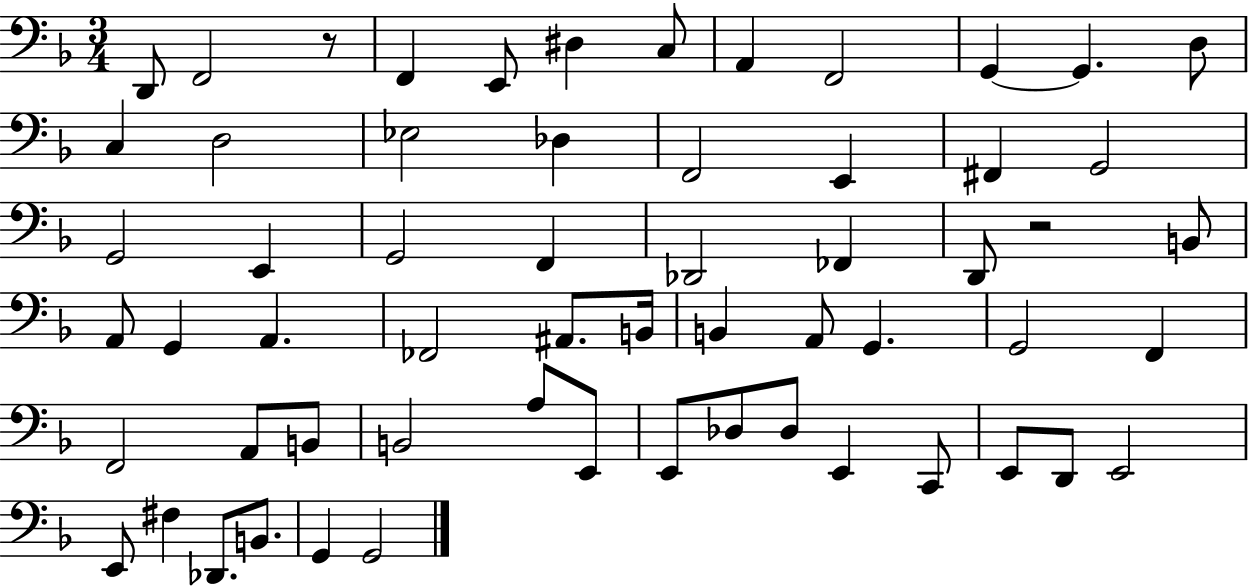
{
  \clef bass
  \numericTimeSignature
  \time 3/4
  \key f \major
  d,8 f,2 r8 | f,4 e,8 dis4 c8 | a,4 f,2 | g,4~ g,4. d8 | \break c4 d2 | ees2 des4 | f,2 e,4 | fis,4 g,2 | \break g,2 e,4 | g,2 f,4 | des,2 fes,4 | d,8 r2 b,8 | \break a,8 g,4 a,4. | fes,2 ais,8. b,16 | b,4 a,8 g,4. | g,2 f,4 | \break f,2 a,8 b,8 | b,2 a8 e,8 | e,8 des8 des8 e,4 c,8 | e,8 d,8 e,2 | \break e,8 fis4 des,8. b,8. | g,4 g,2 | \bar "|."
}